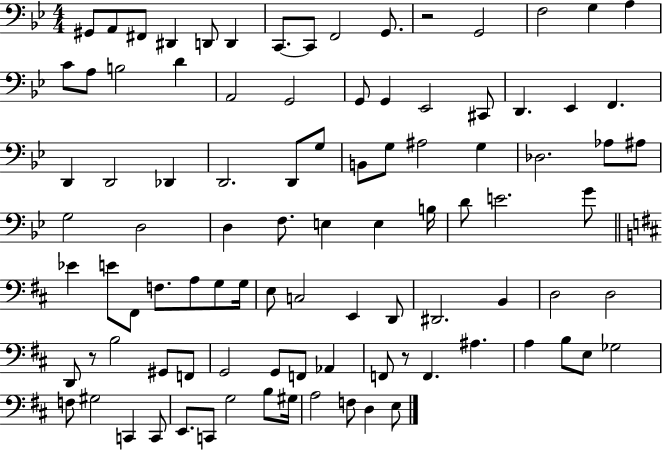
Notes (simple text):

G#2/e A2/e F#2/e D#2/q D2/e D2/q C2/e. C2/e F2/h G2/e. R/h G2/h F3/h G3/q A3/q C4/e A3/e B3/h D4/q A2/h G2/h G2/e G2/q Eb2/h C#2/e D2/q. Eb2/q F2/q. D2/q D2/h Db2/q D2/h. D2/e G3/e B2/e G3/e A#3/h G3/q Db3/h. Ab3/e A#3/e G3/h D3/h D3/q F3/e. E3/q E3/q B3/s D4/e E4/h. G4/e Eb4/q E4/e F#2/e F3/e. A3/e G3/e G3/s E3/e C3/h E2/q D2/e D#2/h. B2/q D3/h D3/h D2/e R/e B3/h G#2/e F2/e G2/h G2/e F2/e Ab2/q F2/e R/e F2/q. A#3/q. A3/q B3/e E3/e Gb3/h F3/e G#3/h C2/q C2/e E2/e. C2/e G3/h B3/e G#3/s A3/h F3/e D3/q E3/e